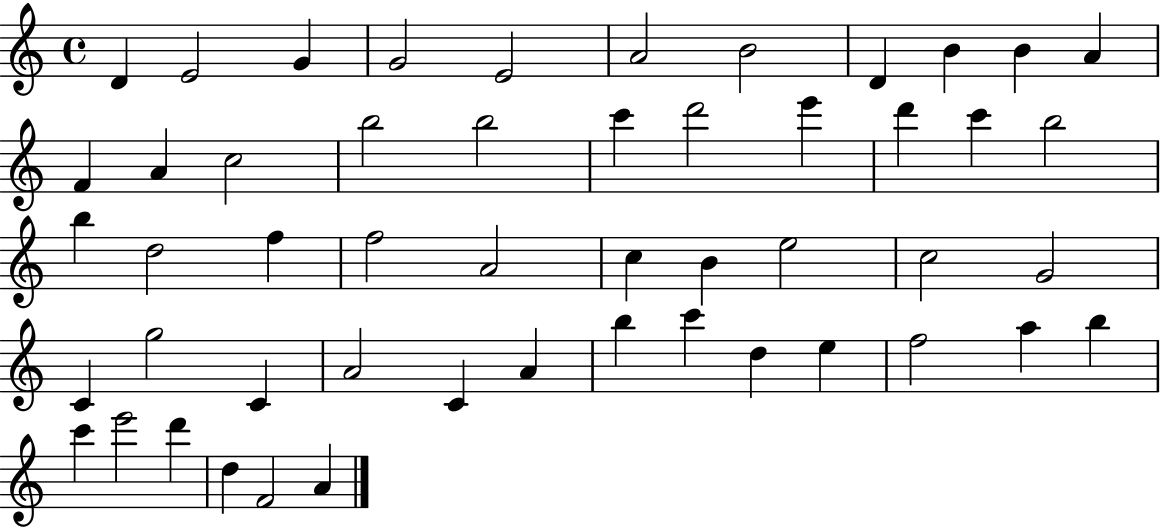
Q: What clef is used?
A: treble